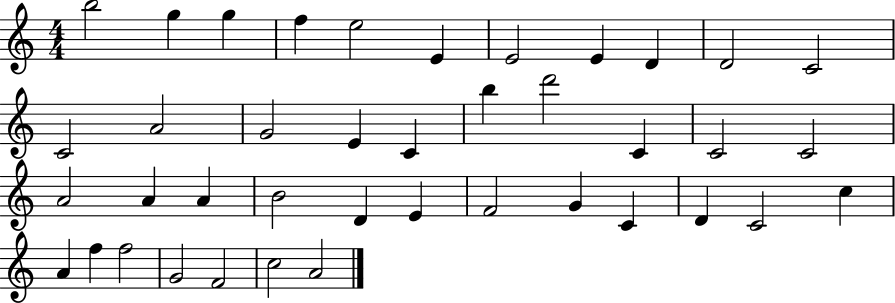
{
  \clef treble
  \numericTimeSignature
  \time 4/4
  \key c \major
  b''2 g''4 g''4 | f''4 e''2 e'4 | e'2 e'4 d'4 | d'2 c'2 | \break c'2 a'2 | g'2 e'4 c'4 | b''4 d'''2 c'4 | c'2 c'2 | \break a'2 a'4 a'4 | b'2 d'4 e'4 | f'2 g'4 c'4 | d'4 c'2 c''4 | \break a'4 f''4 f''2 | g'2 f'2 | c''2 a'2 | \bar "|."
}